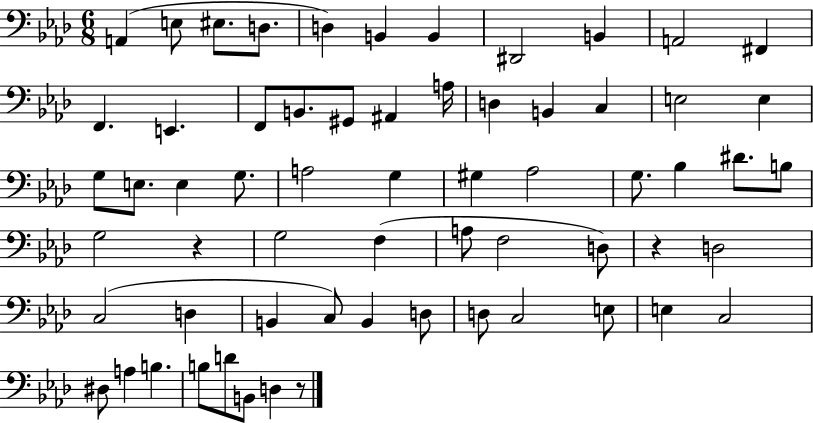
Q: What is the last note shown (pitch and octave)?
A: D3